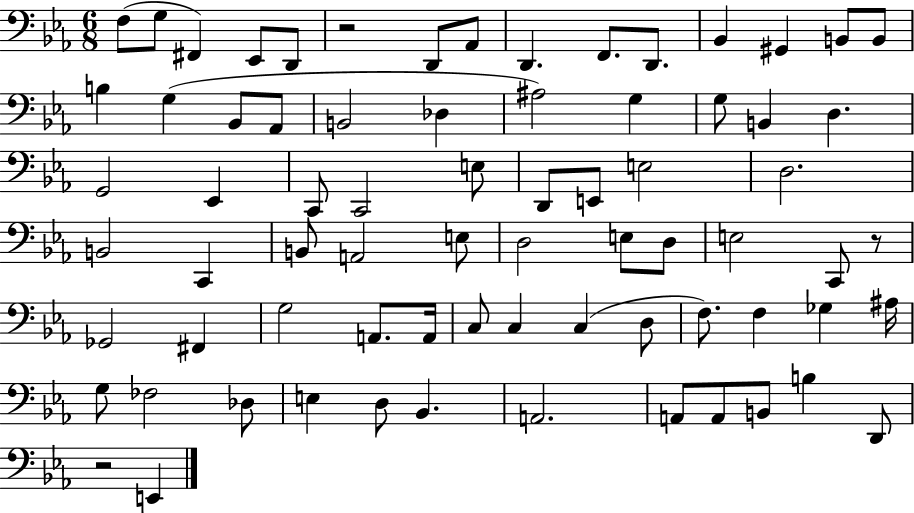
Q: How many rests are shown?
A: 3